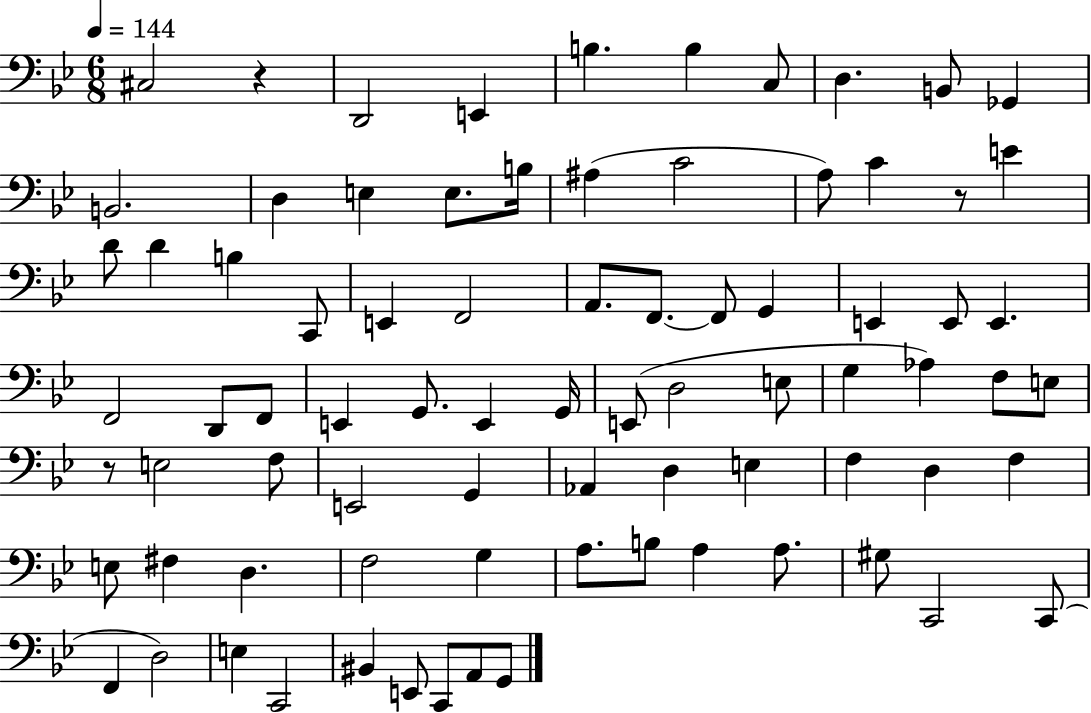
C#3/h R/q D2/h E2/q B3/q. B3/q C3/e D3/q. B2/e Gb2/q B2/h. D3/q E3/q E3/e. B3/s A#3/q C4/h A3/e C4/q R/e E4/q D4/e D4/q B3/q C2/e E2/q F2/h A2/e. F2/e. F2/e G2/q E2/q E2/e E2/q. F2/h D2/e F2/e E2/q G2/e. E2/q G2/s E2/e D3/h E3/e G3/q Ab3/q F3/e E3/e R/e E3/h F3/e E2/h G2/q Ab2/q D3/q E3/q F3/q D3/q F3/q E3/e F#3/q D3/q. F3/h G3/q A3/e. B3/e A3/q A3/e. G#3/e C2/h C2/e F2/q D3/h E3/q C2/h B#2/q E2/e C2/e A2/e G2/e